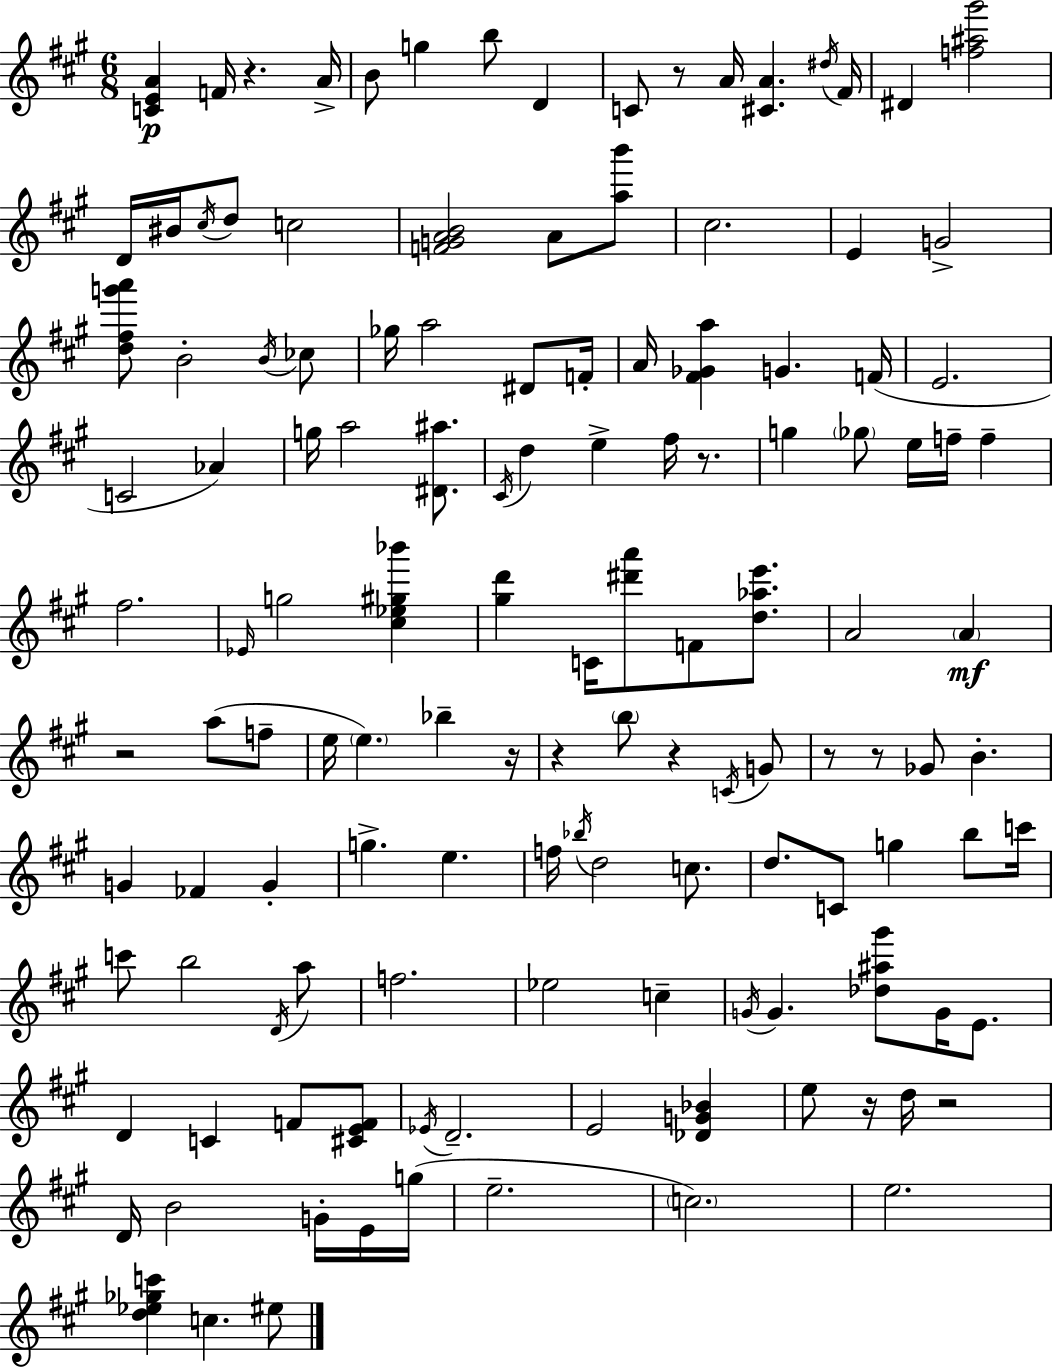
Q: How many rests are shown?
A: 11